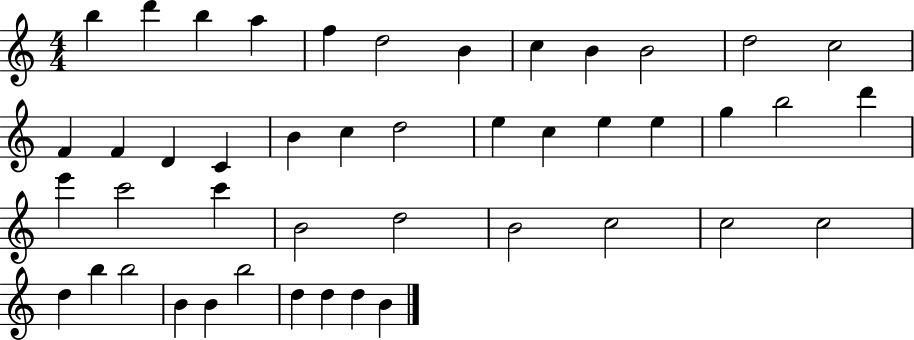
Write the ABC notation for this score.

X:1
T:
M:4/4
L:1/8
K:C
b2 d'2 b2 a2 | f2 d4 B2 | c2 B2 B4 | d4 c4 |
F2 F2 D2 C2 | B2 c2 d4 | e2 c2 e2 e2 | g2 b4 d'2 |
e'2 c'4 c'2 | B4 d4 | B4 c4 | c4 c4 |
d2 b2 b4 | B2 B2 b4 | d2 d2 d2 B2 |]